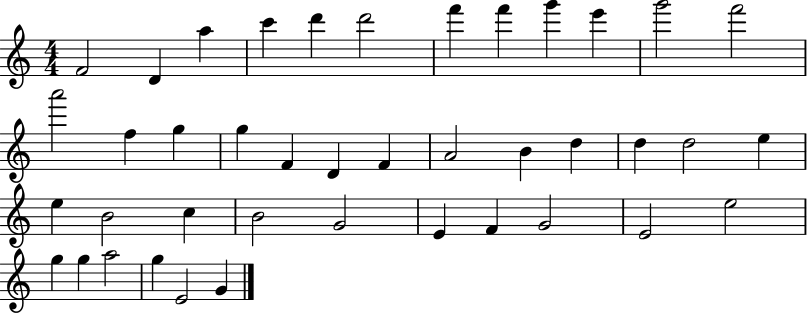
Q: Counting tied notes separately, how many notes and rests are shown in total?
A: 41